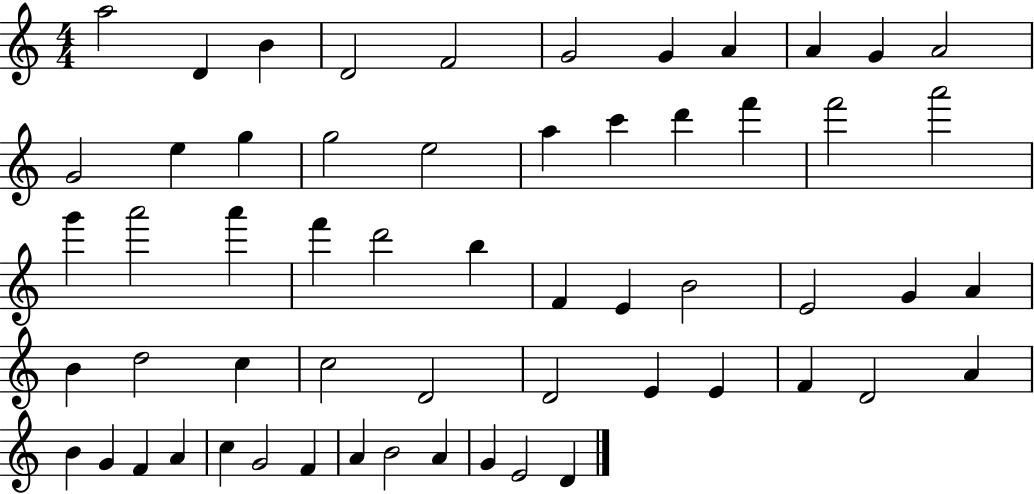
{
  \clef treble
  \numericTimeSignature
  \time 4/4
  \key c \major
  a''2 d'4 b'4 | d'2 f'2 | g'2 g'4 a'4 | a'4 g'4 a'2 | \break g'2 e''4 g''4 | g''2 e''2 | a''4 c'''4 d'''4 f'''4 | f'''2 a'''2 | \break g'''4 a'''2 a'''4 | f'''4 d'''2 b''4 | f'4 e'4 b'2 | e'2 g'4 a'4 | \break b'4 d''2 c''4 | c''2 d'2 | d'2 e'4 e'4 | f'4 d'2 a'4 | \break b'4 g'4 f'4 a'4 | c''4 g'2 f'4 | a'4 b'2 a'4 | g'4 e'2 d'4 | \break \bar "|."
}